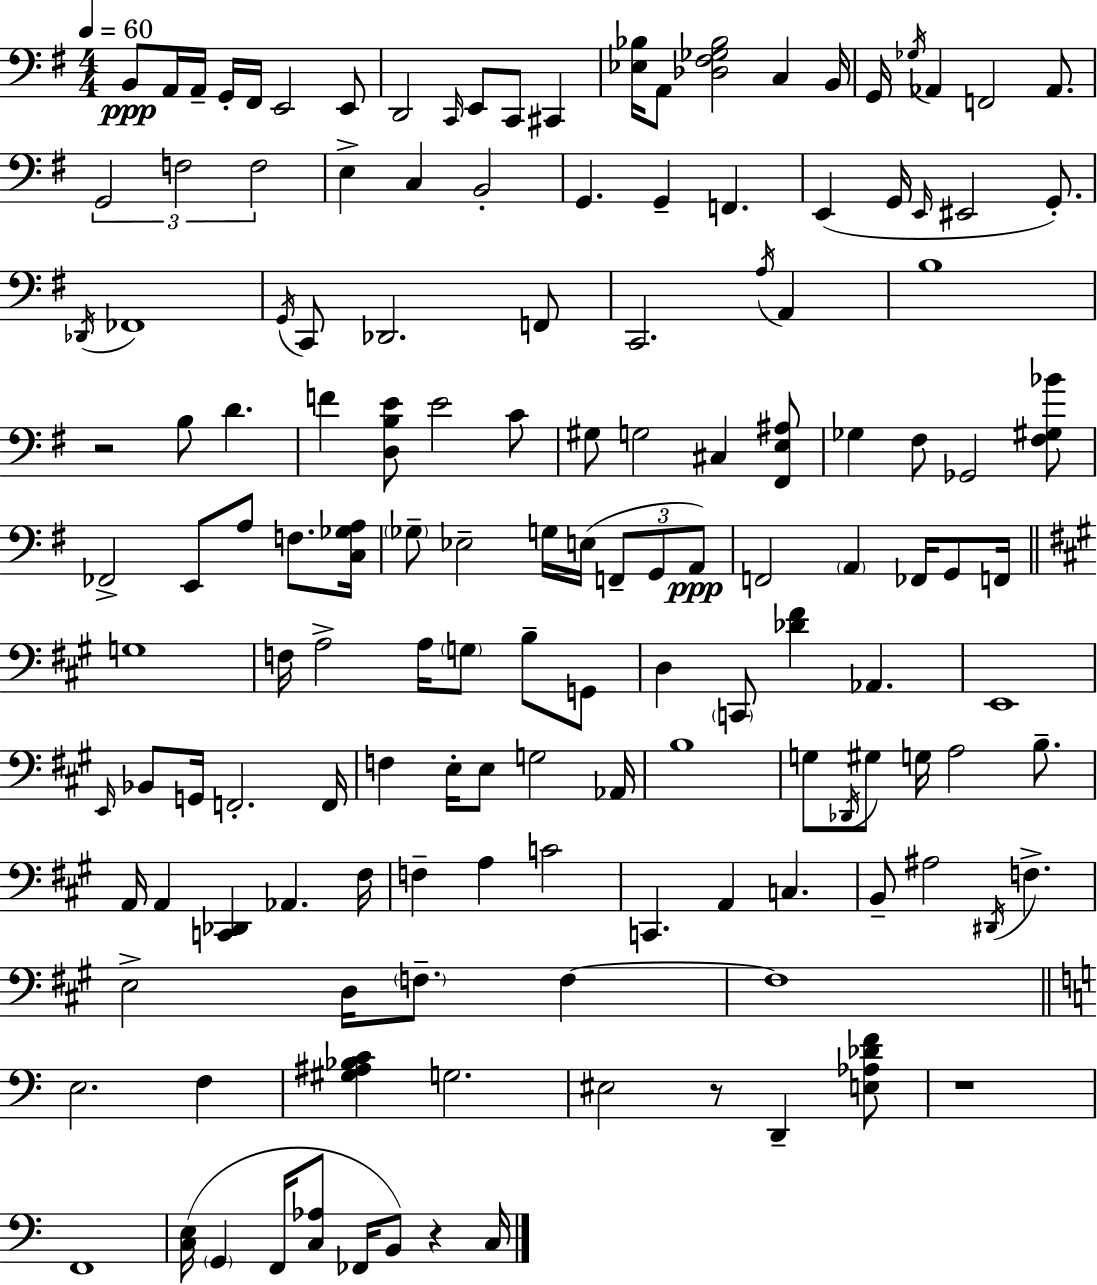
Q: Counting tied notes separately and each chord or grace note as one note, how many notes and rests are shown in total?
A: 145